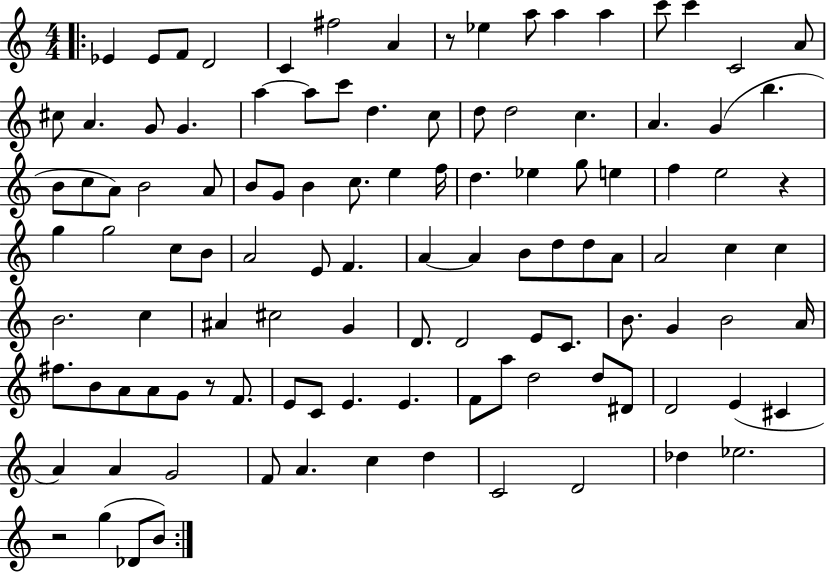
Eb4/q Eb4/e F4/e D4/h C4/q F#5/h A4/q R/e Eb5/q A5/e A5/q A5/q C6/e C6/q C4/h A4/e C#5/e A4/q. G4/e G4/q. A5/q A5/e C6/e D5/q. C5/e D5/e D5/h C5/q. A4/q. G4/q B5/q. B4/e C5/e A4/e B4/h A4/e B4/e G4/e B4/q C5/e. E5/q F5/s D5/q. Eb5/q G5/e E5/q F5/q E5/h R/q G5/q G5/h C5/e B4/e A4/h E4/e F4/q. A4/q A4/q B4/e D5/e D5/e A4/e A4/h C5/q C5/q B4/h. C5/q A#4/q C#5/h G4/q D4/e. D4/h E4/e C4/e. B4/e. G4/q B4/h A4/s F#5/e. B4/e A4/e A4/e G4/e R/e F4/e. E4/e C4/e E4/q. E4/q. F4/e A5/e D5/h D5/e D#4/e D4/h E4/q C#4/q A4/q A4/q G4/h F4/e A4/q. C5/q D5/q C4/h D4/h Db5/q Eb5/h. R/h G5/q Db4/e B4/e